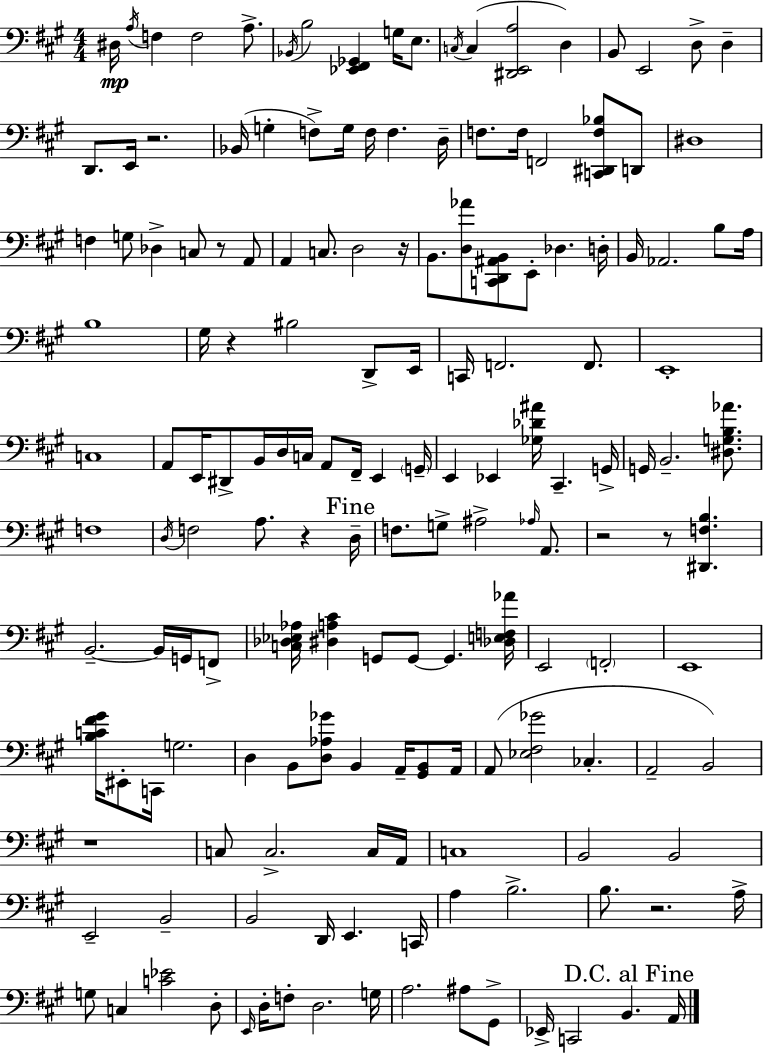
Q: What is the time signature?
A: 4/4